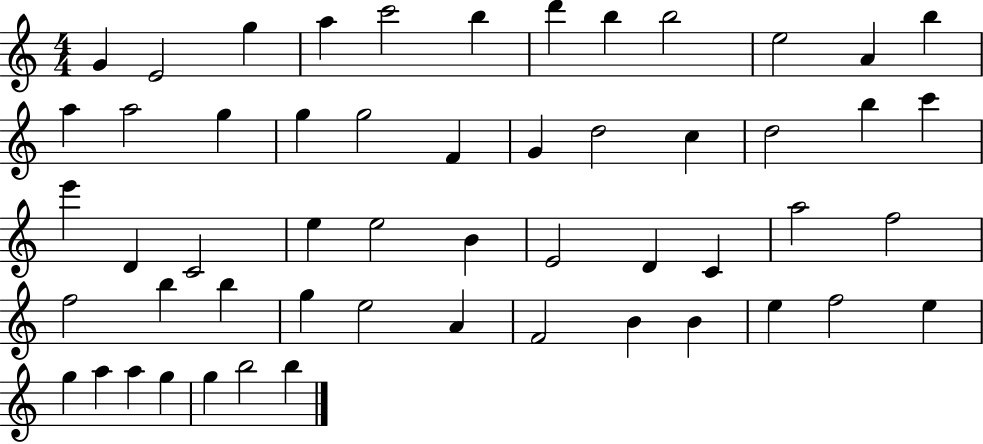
G4/q E4/h G5/q A5/q C6/h B5/q D6/q B5/q B5/h E5/h A4/q B5/q A5/q A5/h G5/q G5/q G5/h F4/q G4/q D5/h C5/q D5/h B5/q C6/q E6/q D4/q C4/h E5/q E5/h B4/q E4/h D4/q C4/q A5/h F5/h F5/h B5/q B5/q G5/q E5/h A4/q F4/h B4/q B4/q E5/q F5/h E5/q G5/q A5/q A5/q G5/q G5/q B5/h B5/q